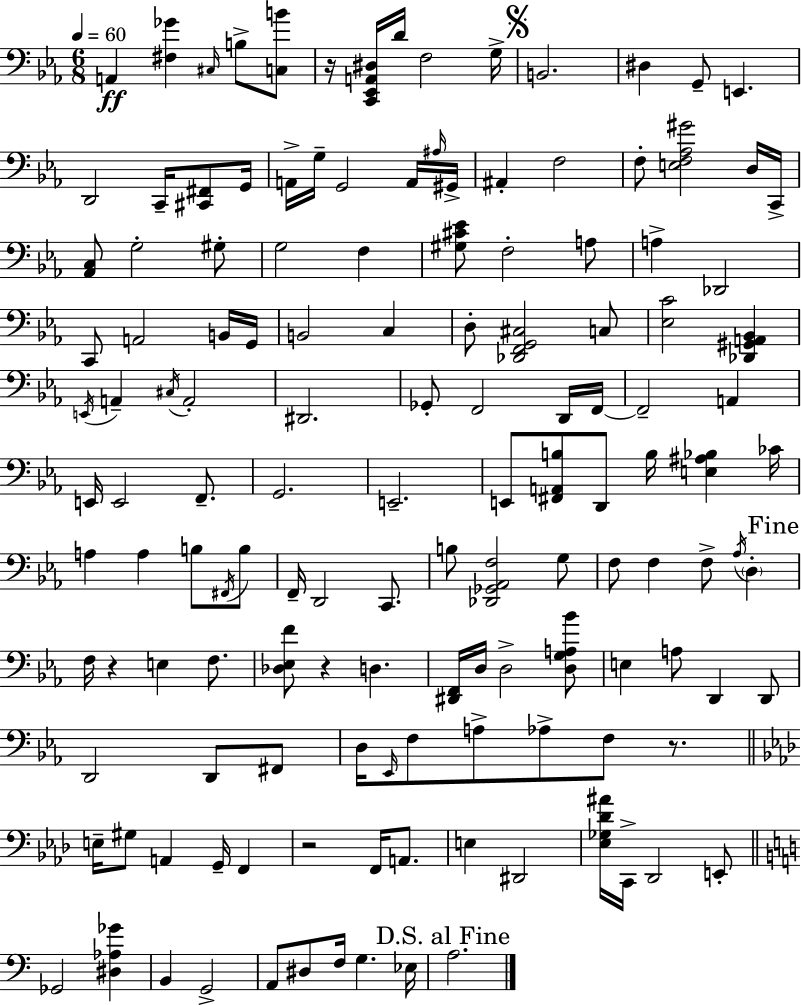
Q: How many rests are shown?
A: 5